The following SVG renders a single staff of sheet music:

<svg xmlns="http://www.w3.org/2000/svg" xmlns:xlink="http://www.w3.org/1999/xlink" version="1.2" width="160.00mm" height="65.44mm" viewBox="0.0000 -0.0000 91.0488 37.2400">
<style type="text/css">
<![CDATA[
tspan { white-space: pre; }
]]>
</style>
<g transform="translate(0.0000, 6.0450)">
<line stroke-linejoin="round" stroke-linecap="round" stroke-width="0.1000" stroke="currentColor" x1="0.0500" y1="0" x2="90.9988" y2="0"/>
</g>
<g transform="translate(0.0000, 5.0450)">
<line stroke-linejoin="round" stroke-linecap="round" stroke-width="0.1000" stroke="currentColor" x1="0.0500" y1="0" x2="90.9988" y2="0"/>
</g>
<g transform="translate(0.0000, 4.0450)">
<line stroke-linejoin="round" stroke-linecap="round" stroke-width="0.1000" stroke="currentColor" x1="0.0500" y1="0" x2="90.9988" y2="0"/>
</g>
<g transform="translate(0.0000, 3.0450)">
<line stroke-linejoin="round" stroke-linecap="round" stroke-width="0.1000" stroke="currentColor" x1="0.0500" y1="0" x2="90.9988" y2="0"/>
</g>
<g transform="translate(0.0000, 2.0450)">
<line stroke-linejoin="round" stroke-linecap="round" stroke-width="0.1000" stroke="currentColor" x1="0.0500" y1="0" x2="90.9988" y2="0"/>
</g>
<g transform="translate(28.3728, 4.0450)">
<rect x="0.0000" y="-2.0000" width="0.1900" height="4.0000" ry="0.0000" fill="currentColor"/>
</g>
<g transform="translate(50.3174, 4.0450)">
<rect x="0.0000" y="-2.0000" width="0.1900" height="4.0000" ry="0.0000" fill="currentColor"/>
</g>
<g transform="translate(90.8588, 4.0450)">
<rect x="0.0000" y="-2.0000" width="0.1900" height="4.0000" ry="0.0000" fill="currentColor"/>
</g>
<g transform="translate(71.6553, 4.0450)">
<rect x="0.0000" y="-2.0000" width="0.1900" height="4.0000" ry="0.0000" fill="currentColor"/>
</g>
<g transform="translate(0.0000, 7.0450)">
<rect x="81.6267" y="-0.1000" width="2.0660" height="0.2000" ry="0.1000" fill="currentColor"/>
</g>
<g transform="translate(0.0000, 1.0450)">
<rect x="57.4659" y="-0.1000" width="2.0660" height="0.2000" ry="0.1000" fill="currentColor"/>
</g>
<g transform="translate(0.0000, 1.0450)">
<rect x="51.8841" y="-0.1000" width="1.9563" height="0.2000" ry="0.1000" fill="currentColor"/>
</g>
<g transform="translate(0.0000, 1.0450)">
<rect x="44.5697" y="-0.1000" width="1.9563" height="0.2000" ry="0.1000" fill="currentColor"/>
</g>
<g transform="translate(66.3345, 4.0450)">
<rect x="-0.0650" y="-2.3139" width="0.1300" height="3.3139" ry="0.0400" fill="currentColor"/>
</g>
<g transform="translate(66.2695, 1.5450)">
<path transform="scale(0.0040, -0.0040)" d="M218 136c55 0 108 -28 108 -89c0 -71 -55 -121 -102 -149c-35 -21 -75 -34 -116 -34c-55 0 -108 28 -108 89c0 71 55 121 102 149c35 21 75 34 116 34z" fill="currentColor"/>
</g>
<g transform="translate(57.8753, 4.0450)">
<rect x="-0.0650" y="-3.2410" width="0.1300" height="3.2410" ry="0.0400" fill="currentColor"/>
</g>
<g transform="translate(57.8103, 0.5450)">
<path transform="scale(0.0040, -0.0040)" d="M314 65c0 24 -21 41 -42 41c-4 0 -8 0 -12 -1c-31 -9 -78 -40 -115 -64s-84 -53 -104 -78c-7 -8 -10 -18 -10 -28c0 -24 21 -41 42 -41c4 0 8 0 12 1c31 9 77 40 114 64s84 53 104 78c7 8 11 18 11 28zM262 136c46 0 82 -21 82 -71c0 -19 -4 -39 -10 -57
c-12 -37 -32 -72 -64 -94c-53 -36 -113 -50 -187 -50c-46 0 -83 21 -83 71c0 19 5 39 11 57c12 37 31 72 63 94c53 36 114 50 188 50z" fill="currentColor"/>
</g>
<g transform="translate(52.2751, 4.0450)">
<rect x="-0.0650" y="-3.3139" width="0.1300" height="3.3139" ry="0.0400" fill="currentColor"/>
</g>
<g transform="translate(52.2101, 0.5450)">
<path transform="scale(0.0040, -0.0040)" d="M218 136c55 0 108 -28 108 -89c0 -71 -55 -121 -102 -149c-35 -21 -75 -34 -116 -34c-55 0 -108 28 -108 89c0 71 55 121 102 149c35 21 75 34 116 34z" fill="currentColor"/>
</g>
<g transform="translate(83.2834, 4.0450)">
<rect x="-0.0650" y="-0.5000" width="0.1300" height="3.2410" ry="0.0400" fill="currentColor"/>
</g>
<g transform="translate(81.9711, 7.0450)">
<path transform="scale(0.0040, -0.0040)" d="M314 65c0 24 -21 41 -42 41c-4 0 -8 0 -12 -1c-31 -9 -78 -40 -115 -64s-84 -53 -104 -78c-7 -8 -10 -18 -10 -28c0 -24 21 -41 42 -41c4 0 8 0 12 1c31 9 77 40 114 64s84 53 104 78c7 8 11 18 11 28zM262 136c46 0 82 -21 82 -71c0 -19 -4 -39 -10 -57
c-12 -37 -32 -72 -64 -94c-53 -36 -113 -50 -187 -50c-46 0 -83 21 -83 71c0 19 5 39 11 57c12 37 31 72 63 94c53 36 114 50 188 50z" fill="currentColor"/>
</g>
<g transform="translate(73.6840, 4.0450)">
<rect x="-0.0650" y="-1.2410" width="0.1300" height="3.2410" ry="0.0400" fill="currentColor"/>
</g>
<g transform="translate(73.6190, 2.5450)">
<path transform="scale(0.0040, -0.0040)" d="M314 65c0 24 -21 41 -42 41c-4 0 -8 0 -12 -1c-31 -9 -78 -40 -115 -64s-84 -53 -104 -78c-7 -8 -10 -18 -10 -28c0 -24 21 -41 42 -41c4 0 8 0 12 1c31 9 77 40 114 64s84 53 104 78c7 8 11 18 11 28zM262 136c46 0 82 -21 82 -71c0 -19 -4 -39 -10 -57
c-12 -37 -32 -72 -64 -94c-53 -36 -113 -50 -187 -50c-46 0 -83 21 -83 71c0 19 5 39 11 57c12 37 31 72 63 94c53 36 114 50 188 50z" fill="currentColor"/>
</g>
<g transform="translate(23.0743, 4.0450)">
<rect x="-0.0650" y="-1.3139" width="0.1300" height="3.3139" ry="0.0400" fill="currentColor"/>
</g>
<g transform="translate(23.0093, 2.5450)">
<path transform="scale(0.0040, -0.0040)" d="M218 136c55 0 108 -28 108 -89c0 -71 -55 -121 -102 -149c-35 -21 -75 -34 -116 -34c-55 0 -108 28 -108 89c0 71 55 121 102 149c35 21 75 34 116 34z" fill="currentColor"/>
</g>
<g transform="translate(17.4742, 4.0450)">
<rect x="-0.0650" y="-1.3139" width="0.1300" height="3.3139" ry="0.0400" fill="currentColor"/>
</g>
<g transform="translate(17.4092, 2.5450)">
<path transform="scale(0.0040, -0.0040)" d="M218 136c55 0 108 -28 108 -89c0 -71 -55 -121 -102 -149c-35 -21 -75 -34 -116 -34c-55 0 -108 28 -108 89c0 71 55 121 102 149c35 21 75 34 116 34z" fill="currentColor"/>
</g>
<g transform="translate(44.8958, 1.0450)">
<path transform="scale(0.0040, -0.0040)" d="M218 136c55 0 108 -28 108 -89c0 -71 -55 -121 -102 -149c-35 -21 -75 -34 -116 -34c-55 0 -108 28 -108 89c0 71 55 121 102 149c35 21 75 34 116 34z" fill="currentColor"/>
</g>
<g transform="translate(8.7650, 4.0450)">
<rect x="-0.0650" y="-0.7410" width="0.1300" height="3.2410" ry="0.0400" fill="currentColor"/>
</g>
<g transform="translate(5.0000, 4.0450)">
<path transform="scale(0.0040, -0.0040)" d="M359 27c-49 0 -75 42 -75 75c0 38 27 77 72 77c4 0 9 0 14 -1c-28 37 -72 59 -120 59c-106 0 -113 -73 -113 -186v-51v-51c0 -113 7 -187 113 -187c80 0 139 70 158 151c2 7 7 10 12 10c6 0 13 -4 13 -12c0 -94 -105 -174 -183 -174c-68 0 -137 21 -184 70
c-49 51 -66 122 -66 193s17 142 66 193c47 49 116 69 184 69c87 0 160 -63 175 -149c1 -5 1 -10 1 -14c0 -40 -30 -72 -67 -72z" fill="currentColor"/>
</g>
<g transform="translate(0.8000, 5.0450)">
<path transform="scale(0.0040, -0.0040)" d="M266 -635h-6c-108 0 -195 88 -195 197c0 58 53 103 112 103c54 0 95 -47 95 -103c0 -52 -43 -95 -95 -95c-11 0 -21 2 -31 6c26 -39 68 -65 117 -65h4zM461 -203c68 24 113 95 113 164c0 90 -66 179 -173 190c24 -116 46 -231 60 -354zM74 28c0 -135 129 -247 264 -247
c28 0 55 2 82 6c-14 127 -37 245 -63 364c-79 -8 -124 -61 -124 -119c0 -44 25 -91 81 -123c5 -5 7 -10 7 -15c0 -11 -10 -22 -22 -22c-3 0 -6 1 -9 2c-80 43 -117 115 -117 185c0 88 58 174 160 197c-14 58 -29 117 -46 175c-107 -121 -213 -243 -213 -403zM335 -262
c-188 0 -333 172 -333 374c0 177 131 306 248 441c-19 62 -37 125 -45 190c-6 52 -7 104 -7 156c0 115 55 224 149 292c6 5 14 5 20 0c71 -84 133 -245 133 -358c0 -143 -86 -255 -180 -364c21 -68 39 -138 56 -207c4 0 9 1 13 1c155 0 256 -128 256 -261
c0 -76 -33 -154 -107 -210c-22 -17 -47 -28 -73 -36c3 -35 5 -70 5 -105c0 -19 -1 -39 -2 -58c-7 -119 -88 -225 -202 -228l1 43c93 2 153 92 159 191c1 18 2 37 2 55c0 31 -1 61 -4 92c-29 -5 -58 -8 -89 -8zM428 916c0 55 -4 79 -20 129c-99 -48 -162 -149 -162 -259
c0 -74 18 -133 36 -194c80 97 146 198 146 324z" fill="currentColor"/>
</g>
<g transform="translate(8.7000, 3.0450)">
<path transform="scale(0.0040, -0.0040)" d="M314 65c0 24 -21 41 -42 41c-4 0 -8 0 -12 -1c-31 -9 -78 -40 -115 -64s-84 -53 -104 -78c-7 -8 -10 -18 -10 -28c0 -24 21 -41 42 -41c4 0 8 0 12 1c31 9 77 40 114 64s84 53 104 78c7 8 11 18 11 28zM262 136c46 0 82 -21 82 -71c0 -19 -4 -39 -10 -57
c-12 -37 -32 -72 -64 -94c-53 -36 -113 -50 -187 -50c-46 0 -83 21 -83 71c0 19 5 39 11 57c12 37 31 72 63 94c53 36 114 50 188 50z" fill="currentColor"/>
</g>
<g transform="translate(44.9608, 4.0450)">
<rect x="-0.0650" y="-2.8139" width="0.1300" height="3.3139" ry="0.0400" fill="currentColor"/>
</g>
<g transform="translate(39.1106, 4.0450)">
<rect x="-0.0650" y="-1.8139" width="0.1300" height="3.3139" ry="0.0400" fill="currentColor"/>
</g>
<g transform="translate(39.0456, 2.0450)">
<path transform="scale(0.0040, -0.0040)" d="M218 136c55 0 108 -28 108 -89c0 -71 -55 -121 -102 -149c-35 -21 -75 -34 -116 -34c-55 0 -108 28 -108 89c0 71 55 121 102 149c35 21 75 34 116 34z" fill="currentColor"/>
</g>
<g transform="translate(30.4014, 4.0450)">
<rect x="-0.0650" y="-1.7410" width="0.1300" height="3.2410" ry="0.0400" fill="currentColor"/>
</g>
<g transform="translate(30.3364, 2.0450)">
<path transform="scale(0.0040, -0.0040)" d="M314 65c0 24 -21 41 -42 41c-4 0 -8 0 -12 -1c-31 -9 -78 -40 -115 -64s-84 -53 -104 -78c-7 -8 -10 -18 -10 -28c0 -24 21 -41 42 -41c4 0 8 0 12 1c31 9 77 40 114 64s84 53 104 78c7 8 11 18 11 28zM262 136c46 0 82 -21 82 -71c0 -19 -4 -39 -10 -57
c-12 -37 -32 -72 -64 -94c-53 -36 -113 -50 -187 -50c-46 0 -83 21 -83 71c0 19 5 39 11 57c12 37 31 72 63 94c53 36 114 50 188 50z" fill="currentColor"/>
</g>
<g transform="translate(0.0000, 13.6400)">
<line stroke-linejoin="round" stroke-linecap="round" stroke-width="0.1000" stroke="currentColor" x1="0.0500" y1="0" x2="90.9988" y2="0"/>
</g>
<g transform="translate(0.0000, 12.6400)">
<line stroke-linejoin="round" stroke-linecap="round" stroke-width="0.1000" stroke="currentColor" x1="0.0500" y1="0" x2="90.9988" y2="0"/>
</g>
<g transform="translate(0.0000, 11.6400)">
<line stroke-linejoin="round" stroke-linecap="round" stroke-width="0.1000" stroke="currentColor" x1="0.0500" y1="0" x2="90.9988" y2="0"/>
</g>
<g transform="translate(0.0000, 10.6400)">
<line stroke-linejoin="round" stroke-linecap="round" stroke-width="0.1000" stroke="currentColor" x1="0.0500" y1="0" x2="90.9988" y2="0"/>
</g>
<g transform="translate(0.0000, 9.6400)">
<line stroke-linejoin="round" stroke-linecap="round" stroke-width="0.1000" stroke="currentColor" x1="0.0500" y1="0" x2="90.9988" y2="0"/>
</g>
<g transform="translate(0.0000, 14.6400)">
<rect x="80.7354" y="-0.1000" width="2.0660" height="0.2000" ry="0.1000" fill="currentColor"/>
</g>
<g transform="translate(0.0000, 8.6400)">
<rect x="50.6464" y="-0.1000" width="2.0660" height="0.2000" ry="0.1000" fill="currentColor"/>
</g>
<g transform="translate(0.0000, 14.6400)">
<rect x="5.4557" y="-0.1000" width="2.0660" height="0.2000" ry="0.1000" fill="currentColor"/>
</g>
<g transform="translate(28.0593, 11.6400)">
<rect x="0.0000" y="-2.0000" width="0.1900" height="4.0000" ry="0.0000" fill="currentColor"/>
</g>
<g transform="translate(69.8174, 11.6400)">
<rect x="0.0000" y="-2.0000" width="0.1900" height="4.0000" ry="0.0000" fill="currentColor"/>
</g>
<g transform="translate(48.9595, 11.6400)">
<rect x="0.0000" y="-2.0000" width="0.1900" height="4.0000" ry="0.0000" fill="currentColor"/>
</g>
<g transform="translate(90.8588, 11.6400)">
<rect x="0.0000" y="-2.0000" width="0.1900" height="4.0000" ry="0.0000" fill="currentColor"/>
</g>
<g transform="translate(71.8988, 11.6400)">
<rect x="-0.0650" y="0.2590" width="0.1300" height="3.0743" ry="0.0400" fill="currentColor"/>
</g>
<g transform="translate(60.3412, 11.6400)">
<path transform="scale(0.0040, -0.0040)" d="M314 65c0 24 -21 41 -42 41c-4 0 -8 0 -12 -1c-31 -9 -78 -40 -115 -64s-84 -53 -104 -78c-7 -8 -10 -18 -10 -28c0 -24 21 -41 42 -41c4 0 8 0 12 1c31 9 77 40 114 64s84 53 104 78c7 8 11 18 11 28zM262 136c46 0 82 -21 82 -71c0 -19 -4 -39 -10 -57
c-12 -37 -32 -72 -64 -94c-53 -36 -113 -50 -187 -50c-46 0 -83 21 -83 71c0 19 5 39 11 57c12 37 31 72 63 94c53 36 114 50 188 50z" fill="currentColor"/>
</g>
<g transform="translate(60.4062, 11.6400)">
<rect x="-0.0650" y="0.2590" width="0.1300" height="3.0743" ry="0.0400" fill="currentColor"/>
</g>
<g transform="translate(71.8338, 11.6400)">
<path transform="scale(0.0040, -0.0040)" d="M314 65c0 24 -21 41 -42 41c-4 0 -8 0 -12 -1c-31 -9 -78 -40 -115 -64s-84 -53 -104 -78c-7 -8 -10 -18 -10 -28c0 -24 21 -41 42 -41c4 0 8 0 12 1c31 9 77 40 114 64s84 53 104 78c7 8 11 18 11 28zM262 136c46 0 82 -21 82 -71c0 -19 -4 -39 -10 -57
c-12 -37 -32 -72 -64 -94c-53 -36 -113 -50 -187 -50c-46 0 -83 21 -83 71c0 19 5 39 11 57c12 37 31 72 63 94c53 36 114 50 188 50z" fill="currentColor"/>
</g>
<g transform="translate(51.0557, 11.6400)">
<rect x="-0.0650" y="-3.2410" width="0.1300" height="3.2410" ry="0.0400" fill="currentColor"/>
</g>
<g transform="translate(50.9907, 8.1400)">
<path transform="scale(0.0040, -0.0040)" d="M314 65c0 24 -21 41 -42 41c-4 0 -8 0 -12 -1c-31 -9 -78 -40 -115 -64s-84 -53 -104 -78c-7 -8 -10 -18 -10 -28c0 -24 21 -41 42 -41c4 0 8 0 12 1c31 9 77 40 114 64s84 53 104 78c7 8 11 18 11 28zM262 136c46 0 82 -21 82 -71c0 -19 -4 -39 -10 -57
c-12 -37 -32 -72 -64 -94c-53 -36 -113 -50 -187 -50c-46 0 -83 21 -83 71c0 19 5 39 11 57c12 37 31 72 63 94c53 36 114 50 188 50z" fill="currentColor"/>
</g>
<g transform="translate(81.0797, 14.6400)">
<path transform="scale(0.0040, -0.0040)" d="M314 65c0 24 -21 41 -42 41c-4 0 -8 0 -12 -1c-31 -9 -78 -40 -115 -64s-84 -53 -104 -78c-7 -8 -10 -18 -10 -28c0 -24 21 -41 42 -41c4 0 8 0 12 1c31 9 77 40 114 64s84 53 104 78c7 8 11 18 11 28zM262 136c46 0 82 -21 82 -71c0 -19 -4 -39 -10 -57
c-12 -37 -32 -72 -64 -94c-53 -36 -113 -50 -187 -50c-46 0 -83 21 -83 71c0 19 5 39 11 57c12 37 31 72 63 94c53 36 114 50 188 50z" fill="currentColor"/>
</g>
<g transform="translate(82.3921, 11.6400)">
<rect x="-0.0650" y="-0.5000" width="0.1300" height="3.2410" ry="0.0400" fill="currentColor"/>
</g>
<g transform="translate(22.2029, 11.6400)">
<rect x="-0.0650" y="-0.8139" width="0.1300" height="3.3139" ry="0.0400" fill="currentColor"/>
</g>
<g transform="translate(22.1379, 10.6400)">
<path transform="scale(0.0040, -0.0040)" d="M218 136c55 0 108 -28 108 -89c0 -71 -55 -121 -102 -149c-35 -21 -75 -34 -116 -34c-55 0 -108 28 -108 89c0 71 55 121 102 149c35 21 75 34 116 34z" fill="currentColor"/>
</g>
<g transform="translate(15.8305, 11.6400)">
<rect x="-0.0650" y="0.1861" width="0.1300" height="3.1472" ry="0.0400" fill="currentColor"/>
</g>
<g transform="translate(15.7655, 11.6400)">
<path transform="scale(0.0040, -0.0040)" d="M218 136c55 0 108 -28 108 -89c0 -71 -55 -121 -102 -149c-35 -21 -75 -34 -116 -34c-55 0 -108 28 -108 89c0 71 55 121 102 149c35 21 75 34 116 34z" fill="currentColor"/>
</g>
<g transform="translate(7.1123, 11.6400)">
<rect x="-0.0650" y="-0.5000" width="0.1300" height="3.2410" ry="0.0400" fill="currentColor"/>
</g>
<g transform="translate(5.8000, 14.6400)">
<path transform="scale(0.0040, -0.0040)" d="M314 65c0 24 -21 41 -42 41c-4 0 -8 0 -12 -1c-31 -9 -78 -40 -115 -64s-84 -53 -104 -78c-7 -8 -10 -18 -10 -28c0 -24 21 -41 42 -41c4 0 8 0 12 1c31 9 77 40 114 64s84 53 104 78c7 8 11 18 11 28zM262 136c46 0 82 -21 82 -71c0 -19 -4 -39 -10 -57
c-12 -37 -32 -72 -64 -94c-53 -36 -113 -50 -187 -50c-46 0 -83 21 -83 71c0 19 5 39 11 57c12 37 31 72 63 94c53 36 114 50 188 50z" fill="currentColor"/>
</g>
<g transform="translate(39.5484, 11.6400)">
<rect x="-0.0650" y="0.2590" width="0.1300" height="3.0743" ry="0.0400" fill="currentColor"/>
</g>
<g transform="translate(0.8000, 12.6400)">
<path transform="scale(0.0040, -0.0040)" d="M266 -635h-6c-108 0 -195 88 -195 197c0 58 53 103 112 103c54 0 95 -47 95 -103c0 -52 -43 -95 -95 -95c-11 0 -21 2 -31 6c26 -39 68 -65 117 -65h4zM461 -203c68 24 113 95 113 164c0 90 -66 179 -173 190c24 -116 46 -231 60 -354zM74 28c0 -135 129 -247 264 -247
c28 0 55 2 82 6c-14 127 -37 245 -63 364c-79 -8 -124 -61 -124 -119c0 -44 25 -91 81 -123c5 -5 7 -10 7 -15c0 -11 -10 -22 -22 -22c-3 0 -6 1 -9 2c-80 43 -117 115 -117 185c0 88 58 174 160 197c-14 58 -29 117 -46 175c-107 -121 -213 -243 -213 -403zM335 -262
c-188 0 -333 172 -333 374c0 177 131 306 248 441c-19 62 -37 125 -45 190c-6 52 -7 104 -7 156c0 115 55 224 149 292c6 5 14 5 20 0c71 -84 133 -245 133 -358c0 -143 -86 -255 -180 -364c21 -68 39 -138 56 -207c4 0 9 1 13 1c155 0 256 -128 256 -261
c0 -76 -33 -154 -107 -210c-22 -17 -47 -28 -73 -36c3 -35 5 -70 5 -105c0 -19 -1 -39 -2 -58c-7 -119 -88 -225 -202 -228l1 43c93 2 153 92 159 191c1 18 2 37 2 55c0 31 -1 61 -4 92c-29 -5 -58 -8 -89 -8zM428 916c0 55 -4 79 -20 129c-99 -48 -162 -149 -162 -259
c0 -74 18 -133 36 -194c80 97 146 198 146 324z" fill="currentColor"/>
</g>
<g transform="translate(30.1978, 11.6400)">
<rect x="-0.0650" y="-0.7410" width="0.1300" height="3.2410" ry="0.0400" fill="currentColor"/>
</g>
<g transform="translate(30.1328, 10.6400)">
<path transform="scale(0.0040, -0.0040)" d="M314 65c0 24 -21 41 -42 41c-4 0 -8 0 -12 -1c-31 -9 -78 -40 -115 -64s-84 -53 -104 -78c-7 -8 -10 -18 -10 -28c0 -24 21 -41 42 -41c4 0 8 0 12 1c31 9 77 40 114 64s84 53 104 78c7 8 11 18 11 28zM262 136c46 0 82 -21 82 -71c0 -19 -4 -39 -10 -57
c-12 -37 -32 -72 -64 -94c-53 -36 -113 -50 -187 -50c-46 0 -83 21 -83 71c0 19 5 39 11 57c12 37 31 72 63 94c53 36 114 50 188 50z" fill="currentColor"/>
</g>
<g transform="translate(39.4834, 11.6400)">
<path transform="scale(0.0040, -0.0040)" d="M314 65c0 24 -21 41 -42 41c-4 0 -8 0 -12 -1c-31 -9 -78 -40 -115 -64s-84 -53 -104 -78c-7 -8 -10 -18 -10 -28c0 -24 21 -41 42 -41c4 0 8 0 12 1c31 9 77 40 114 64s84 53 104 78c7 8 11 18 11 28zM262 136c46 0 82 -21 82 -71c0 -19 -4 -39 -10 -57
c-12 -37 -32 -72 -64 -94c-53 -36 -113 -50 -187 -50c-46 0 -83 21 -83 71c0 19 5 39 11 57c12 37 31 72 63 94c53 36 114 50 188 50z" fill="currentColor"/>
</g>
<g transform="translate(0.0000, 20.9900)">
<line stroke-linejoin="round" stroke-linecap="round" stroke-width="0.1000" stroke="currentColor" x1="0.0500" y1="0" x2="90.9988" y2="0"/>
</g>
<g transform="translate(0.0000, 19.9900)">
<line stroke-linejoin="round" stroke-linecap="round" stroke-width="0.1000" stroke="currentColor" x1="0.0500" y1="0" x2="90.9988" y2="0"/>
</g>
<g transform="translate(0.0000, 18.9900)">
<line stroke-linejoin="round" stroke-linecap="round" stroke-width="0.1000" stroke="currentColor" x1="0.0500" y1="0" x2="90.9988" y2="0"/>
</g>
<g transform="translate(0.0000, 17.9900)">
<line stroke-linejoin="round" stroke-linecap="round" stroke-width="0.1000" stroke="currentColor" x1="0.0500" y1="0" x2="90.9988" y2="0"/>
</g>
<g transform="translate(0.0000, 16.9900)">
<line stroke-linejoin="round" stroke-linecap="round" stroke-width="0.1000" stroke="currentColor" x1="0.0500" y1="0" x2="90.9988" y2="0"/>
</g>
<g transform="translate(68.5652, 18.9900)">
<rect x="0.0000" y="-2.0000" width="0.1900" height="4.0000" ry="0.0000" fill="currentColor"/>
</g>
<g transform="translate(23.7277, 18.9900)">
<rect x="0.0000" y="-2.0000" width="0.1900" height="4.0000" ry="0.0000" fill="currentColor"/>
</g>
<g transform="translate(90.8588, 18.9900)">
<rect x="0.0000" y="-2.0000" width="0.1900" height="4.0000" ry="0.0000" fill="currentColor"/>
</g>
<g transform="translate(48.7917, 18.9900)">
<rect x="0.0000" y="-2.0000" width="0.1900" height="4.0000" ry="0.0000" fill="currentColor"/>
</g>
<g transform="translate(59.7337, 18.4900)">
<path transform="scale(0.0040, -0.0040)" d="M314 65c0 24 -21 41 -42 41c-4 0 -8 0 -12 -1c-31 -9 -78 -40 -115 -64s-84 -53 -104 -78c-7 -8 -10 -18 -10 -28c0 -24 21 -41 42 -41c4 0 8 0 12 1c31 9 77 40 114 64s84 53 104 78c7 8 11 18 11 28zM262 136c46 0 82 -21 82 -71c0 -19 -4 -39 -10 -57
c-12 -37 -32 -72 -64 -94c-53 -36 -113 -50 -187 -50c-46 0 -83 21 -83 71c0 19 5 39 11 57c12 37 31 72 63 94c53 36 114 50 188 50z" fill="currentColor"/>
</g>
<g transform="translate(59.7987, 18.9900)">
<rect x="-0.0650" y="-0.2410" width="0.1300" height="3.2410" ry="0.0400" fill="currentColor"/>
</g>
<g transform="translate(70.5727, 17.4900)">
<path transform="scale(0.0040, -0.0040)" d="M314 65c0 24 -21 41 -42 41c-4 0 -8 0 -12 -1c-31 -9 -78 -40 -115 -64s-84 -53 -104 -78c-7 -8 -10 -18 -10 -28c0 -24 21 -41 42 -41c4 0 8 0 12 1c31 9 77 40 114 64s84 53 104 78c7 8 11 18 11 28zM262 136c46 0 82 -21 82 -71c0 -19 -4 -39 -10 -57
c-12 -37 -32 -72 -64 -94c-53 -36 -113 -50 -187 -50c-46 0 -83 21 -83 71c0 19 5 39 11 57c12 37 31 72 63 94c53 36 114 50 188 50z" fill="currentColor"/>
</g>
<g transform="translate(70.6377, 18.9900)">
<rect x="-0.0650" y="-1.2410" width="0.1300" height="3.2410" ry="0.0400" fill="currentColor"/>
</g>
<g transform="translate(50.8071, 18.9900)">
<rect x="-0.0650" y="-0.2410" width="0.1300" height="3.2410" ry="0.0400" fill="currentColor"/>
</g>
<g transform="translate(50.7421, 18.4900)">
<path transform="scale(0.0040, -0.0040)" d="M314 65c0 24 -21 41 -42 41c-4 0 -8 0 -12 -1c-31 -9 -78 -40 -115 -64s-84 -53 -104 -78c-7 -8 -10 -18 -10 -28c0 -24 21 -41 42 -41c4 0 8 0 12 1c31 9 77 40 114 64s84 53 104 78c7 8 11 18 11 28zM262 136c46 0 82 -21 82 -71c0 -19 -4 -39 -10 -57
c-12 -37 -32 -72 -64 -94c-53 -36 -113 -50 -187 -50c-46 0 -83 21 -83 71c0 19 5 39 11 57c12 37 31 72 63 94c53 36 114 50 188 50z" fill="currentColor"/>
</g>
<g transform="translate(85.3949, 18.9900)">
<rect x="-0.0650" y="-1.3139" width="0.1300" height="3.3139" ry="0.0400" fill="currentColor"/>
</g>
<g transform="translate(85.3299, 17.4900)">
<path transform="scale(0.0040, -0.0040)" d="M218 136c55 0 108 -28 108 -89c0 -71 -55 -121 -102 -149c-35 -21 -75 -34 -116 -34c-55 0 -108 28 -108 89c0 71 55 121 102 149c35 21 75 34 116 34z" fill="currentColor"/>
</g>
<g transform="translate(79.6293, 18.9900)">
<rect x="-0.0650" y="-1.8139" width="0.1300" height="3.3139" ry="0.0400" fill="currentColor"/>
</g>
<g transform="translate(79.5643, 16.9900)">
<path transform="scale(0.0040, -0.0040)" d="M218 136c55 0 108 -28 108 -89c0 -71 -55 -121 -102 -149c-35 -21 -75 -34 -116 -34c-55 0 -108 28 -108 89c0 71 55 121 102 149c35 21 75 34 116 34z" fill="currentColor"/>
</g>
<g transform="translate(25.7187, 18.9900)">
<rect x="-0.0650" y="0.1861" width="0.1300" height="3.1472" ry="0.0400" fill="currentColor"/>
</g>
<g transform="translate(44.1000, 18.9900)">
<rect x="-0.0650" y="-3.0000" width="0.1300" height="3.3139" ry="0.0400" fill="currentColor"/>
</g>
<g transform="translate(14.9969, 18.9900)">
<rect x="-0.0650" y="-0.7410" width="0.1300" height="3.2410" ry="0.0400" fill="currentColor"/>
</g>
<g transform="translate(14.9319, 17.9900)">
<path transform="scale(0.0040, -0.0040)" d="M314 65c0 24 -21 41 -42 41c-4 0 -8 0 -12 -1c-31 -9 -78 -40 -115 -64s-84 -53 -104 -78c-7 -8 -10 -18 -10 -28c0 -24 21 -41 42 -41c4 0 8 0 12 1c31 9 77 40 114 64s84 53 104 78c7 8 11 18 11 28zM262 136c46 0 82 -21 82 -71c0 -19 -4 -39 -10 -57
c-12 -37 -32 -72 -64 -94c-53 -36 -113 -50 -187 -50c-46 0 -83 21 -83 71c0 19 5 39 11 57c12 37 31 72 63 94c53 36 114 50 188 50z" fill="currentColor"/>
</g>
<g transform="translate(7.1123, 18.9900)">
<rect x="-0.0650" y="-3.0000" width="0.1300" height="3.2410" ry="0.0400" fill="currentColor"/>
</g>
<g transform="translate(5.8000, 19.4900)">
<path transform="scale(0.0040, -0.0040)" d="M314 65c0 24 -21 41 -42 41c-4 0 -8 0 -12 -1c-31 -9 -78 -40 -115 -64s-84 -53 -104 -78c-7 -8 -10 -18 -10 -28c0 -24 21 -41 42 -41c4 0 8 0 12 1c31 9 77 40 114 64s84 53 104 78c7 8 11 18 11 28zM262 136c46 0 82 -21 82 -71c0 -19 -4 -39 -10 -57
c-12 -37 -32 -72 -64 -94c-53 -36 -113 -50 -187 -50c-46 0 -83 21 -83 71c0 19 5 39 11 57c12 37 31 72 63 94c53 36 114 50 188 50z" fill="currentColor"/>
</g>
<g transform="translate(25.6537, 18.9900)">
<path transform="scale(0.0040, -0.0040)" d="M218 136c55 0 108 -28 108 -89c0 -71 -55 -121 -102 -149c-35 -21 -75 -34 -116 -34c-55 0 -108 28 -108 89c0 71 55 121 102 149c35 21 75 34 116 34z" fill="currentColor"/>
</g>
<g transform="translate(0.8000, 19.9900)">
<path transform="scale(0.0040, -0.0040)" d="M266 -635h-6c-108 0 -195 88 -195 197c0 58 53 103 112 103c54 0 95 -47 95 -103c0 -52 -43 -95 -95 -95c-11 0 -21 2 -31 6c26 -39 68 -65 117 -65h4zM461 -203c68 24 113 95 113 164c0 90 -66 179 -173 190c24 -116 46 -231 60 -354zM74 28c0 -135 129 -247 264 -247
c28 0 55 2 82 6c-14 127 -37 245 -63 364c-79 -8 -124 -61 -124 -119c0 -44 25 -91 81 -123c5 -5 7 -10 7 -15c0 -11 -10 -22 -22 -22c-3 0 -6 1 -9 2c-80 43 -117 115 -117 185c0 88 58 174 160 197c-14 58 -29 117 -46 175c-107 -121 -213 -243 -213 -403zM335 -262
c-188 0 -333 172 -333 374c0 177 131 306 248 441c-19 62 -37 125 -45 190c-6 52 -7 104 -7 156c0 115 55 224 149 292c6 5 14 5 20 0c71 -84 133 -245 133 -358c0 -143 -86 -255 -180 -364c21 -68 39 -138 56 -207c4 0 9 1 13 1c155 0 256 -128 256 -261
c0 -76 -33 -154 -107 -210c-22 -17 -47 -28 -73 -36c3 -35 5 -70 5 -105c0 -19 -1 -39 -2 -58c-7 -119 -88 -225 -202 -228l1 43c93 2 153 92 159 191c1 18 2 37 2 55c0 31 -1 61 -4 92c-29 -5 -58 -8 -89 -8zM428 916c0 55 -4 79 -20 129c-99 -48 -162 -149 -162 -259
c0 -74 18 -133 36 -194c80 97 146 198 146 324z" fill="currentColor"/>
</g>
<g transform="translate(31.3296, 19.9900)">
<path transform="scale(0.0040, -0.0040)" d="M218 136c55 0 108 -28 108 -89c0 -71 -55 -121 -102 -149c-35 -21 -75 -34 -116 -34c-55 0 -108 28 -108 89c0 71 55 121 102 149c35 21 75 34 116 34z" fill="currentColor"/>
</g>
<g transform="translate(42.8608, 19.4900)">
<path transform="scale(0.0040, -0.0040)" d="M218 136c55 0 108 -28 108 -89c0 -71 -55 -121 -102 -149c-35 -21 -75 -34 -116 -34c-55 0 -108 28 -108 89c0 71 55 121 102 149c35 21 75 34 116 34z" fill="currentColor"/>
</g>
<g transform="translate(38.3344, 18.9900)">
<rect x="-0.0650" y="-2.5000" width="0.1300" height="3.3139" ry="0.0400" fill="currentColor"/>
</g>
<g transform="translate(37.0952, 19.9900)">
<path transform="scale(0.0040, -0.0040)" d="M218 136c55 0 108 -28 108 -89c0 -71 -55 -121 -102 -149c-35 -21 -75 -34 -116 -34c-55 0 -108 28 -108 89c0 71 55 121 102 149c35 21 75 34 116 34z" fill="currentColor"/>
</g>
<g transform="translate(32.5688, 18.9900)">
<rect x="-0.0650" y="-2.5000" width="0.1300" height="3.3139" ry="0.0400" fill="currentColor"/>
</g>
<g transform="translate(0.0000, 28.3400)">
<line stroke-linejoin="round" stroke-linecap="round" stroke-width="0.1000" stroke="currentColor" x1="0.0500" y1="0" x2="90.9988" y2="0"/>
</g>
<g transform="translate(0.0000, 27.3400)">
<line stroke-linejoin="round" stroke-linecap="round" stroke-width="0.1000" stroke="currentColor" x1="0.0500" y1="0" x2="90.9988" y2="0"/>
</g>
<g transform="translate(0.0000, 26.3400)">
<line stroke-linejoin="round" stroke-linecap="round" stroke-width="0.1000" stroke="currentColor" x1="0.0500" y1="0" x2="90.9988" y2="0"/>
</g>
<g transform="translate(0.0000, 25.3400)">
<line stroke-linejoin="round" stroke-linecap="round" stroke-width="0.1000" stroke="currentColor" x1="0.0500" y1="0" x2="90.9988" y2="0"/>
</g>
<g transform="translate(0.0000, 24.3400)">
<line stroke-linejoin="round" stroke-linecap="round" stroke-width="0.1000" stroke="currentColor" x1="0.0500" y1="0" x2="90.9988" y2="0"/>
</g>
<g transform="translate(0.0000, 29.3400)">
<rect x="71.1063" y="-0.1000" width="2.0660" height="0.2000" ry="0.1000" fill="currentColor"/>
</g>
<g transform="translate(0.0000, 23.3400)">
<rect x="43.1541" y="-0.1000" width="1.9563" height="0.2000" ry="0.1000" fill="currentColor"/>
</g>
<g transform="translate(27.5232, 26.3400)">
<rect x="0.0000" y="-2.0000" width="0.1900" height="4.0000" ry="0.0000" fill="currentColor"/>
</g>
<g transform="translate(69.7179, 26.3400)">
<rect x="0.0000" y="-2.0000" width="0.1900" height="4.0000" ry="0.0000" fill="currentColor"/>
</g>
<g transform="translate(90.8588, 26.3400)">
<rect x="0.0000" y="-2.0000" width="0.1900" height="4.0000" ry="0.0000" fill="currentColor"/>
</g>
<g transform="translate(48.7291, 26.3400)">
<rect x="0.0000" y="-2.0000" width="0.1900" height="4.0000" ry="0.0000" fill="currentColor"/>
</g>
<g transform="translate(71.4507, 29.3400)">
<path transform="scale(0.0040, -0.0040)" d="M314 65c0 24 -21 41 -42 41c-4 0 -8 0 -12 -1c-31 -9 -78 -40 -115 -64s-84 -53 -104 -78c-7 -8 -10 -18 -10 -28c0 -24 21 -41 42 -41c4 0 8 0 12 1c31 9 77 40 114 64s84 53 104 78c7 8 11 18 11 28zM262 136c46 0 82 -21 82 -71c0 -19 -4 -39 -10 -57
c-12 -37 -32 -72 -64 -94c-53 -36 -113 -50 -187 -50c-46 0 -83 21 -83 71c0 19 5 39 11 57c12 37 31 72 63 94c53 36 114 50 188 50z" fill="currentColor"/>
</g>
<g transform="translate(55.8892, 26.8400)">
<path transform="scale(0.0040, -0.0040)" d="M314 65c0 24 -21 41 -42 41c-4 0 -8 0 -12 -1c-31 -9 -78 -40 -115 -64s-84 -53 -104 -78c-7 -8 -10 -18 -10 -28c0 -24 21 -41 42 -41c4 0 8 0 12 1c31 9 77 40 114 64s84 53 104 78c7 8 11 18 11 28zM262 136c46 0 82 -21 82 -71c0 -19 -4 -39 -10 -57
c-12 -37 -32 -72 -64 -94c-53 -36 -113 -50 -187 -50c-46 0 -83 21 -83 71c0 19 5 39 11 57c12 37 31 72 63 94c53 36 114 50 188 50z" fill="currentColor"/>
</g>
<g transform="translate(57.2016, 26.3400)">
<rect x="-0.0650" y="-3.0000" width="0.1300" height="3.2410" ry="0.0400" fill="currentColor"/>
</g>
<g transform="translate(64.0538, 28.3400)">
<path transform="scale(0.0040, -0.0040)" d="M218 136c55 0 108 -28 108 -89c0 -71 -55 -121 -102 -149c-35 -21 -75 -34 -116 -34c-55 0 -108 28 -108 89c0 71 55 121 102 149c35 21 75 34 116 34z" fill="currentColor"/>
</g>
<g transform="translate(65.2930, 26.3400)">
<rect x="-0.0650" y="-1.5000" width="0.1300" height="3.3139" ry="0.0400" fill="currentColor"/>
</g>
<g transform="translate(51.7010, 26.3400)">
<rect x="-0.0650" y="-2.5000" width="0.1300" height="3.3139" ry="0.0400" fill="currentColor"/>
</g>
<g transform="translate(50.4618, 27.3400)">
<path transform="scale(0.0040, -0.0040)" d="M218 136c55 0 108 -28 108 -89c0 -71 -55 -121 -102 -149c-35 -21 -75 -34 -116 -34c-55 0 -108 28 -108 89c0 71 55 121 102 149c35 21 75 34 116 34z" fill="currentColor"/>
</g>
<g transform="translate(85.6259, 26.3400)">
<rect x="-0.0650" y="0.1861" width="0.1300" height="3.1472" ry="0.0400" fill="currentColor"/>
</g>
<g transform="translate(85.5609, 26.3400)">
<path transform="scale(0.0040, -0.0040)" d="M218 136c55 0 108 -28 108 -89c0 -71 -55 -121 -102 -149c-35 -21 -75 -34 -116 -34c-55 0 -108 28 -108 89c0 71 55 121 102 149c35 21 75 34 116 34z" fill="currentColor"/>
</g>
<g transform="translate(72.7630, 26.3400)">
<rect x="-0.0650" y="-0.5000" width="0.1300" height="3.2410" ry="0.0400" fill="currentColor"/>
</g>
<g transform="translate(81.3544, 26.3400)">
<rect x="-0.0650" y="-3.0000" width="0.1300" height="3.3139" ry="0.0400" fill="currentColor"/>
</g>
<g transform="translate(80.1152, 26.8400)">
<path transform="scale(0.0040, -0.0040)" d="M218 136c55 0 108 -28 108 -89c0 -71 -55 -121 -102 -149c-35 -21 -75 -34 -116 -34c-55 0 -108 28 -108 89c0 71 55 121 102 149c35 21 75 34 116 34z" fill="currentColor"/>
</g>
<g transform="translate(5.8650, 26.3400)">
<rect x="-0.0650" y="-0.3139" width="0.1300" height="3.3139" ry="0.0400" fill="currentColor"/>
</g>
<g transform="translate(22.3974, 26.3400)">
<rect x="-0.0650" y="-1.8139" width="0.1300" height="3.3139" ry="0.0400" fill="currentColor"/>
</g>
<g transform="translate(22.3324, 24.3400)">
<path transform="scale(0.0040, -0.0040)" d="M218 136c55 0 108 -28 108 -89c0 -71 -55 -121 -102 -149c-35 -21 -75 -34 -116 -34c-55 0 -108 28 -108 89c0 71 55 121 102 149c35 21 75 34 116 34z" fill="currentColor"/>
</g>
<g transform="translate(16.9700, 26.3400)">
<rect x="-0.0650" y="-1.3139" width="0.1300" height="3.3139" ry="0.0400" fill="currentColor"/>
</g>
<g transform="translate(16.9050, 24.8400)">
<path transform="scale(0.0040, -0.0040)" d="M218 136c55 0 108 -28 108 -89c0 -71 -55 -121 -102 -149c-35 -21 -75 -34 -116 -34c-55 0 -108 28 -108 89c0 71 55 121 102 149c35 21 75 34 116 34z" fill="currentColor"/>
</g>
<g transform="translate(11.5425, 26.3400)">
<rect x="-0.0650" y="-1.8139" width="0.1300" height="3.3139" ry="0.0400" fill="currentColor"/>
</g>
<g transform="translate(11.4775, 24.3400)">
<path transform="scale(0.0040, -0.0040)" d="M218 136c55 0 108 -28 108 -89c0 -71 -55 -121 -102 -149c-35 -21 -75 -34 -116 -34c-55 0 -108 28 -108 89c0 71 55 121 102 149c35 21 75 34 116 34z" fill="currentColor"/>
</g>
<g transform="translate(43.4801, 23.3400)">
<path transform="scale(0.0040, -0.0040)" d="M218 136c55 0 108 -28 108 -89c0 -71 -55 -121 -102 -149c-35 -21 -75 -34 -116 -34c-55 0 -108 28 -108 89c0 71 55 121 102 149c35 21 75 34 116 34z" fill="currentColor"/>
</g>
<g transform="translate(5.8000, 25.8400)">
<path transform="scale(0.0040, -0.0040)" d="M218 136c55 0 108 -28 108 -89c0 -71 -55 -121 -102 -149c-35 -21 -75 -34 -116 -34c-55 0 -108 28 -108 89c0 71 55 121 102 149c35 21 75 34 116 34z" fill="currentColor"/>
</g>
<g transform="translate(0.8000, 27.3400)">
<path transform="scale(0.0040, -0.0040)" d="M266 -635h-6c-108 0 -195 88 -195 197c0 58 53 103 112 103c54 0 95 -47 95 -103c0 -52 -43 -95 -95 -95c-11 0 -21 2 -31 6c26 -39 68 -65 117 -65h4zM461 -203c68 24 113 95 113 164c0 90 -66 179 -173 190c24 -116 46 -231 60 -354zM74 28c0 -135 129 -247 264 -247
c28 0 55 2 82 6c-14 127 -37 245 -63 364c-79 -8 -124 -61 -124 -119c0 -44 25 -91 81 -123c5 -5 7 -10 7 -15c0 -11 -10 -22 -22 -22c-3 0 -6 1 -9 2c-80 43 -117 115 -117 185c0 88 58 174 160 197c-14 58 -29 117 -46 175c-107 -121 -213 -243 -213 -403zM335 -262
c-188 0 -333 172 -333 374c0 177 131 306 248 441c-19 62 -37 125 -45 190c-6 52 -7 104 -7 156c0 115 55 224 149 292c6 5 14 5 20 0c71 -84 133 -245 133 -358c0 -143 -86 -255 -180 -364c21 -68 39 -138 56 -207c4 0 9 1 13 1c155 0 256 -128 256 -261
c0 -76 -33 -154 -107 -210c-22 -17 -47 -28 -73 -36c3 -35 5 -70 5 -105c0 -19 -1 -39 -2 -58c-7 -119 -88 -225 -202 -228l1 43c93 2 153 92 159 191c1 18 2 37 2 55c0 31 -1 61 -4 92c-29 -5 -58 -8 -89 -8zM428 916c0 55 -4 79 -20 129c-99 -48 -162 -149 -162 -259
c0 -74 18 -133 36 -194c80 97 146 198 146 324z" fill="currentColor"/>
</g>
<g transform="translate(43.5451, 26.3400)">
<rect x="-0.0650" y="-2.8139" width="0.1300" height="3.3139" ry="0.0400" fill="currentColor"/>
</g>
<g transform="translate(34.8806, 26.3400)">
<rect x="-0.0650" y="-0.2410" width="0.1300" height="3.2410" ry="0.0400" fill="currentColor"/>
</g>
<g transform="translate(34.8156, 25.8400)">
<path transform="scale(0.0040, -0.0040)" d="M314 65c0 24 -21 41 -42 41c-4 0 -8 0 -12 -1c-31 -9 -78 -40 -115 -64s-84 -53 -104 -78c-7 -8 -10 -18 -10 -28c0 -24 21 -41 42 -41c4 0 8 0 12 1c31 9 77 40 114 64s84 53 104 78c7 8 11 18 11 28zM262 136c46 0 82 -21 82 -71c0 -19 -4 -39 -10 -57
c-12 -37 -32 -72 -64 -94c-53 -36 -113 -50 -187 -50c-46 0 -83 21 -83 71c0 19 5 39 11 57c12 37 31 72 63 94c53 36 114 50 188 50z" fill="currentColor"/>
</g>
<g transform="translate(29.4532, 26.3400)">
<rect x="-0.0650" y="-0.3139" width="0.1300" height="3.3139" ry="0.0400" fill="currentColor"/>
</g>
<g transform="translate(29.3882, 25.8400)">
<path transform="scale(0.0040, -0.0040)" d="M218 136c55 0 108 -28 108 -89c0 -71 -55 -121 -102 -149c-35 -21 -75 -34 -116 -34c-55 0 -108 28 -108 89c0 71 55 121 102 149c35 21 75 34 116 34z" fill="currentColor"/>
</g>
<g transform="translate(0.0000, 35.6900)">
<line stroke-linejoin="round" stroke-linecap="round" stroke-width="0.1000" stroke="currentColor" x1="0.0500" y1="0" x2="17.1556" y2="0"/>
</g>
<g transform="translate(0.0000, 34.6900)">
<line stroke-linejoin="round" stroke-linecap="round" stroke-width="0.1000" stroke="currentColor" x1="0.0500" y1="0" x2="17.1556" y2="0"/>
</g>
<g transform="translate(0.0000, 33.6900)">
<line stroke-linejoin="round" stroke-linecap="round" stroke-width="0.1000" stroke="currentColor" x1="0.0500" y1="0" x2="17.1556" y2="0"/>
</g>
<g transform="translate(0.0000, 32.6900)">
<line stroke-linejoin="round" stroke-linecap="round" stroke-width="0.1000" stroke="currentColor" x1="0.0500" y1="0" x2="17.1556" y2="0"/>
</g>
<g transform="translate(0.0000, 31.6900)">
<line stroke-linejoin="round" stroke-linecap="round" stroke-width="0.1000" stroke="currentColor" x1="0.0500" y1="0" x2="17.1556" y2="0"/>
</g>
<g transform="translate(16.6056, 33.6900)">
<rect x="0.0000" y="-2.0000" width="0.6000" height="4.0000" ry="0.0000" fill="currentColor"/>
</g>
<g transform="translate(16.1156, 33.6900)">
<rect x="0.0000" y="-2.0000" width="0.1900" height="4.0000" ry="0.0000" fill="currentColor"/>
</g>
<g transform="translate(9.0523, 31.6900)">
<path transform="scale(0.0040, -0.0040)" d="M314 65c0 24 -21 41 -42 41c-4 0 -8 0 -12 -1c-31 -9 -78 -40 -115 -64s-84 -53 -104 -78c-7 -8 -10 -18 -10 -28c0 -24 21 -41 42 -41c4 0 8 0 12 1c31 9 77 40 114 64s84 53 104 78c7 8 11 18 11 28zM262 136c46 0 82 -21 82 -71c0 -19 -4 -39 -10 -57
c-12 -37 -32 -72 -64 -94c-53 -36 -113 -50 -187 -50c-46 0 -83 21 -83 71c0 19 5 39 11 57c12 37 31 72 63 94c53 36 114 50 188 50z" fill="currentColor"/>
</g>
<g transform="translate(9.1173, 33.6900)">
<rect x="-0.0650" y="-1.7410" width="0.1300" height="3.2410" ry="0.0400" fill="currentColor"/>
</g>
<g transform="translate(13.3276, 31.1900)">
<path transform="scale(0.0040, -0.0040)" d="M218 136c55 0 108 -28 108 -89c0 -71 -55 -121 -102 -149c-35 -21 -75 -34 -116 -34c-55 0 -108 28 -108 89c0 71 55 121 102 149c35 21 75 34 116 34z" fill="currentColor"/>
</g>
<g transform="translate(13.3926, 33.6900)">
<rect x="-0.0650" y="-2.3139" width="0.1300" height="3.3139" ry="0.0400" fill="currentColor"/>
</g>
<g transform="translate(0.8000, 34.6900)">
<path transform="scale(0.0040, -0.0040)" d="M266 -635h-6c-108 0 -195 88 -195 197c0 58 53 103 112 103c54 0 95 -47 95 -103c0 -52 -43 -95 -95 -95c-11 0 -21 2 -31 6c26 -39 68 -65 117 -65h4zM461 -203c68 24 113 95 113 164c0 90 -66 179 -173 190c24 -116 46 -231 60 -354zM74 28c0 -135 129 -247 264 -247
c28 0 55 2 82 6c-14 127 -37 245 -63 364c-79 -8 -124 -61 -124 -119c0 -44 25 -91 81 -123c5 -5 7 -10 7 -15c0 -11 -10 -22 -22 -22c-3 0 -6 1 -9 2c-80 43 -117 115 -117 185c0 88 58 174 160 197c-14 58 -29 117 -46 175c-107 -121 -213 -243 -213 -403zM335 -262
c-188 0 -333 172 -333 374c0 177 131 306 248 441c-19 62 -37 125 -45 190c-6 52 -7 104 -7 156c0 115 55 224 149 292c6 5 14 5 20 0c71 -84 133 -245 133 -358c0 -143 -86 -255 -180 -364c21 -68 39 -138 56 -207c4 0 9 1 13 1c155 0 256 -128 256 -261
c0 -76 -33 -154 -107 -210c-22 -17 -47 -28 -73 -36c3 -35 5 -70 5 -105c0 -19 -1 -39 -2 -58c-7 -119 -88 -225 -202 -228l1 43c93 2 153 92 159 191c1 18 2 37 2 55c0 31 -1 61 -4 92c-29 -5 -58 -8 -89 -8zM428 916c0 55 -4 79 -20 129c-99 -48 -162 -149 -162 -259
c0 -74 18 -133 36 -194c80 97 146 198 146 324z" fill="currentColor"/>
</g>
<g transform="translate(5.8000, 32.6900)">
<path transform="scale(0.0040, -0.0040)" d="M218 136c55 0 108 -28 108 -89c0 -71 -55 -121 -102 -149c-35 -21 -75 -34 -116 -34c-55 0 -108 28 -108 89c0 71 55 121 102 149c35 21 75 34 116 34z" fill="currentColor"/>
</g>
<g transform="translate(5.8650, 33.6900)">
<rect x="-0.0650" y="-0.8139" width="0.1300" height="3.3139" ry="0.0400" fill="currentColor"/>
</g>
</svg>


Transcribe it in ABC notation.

X:1
T:
M:C
L:1/8
K:C
d4 e2 e2 | f4 f2 a2 | b2 b4 g2 | e4 C4 |
C4 B2 d2 | d4 B4 | b4 B4 | B4 C4 |
A4 d4 | B2 G2 G2 A2 | c4 c4 | e4 f2 e2 |
c2 f2 e2 f2 | c2 c4 a2 | G2 A4 E2 | C4 A2 B2 |
d2 f4 g2 |]